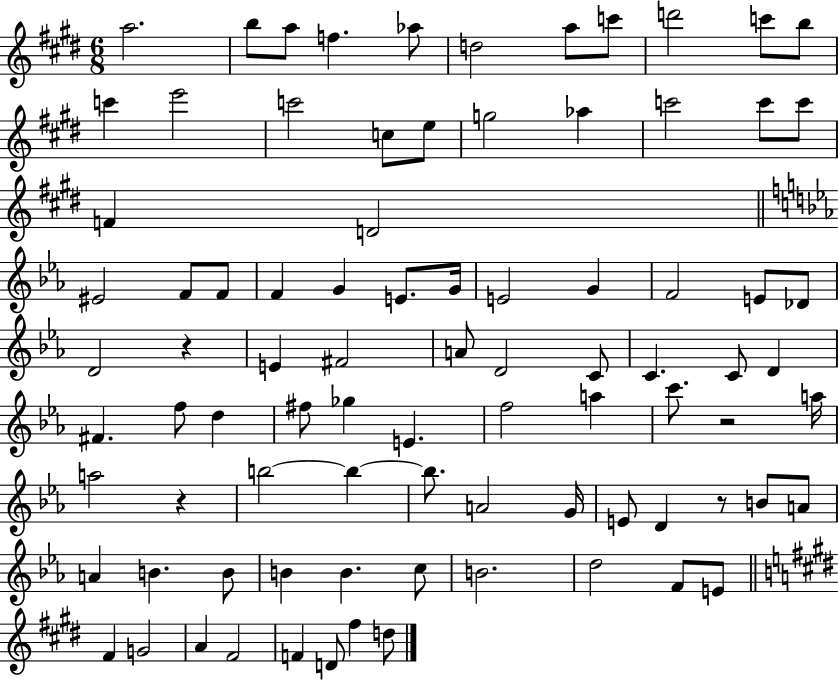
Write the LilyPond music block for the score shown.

{
  \clef treble
  \numericTimeSignature
  \time 6/8
  \key e \major
  a''2. | b''8 a''8 f''4. aes''8 | d''2 a''8 c'''8 | d'''2 c'''8 b''8 | \break c'''4 e'''2 | c'''2 c''8 e''8 | g''2 aes''4 | c'''2 c'''8 c'''8 | \break f'4 d'2 | \bar "||" \break \key c \minor eis'2 f'8 f'8 | f'4 g'4 e'8. g'16 | e'2 g'4 | f'2 e'8 des'8 | \break d'2 r4 | e'4 fis'2 | a'8 d'2 c'8 | c'4. c'8 d'4 | \break fis'4. f''8 d''4 | fis''8 ges''4 e'4. | f''2 a''4 | c'''8. r2 a''16 | \break a''2 r4 | b''2~ b''4~ | b''8. a'2 g'16 | e'8 d'4 r8 b'8 a'8 | \break a'4 b'4. b'8 | b'4 b'4. c''8 | b'2. | d''2 f'8 e'8 | \break \bar "||" \break \key e \major fis'4 g'2 | a'4 fis'2 | f'4 d'8 fis''4 d''8 | \bar "|."
}